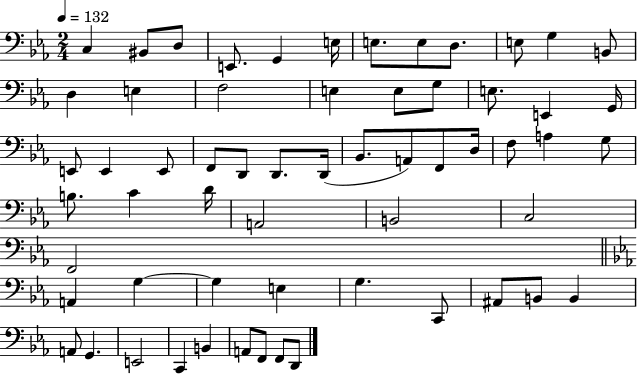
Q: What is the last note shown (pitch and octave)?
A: D2